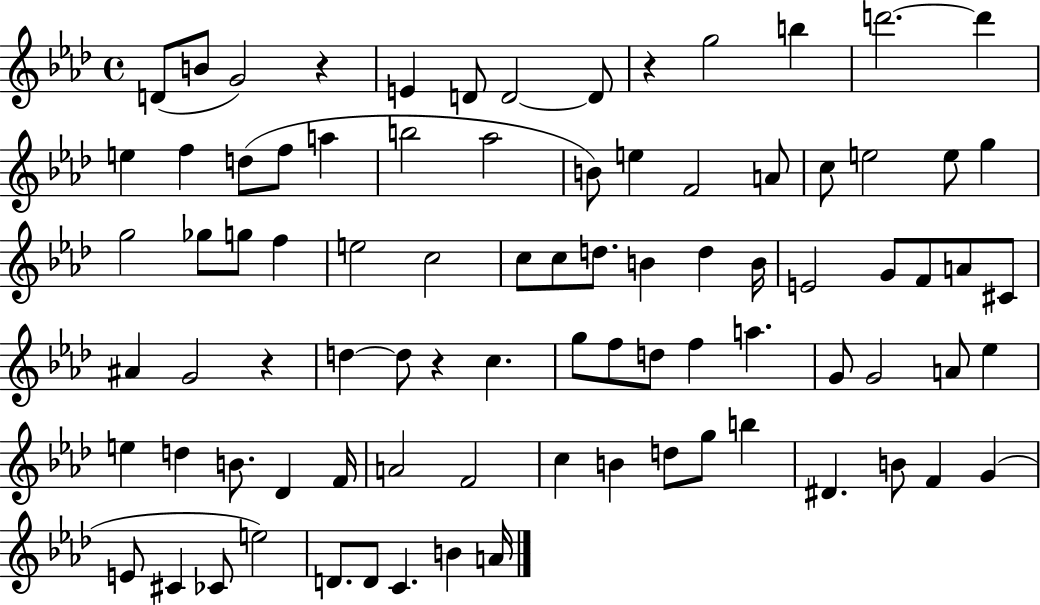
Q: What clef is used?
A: treble